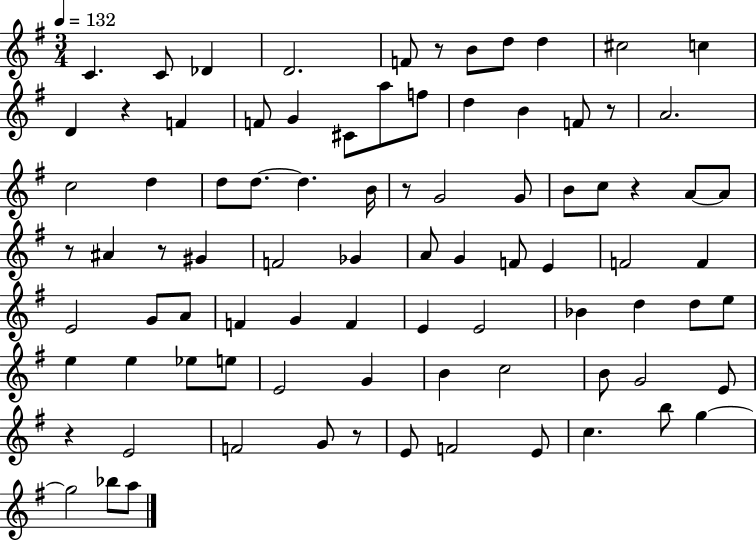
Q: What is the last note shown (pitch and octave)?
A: A5